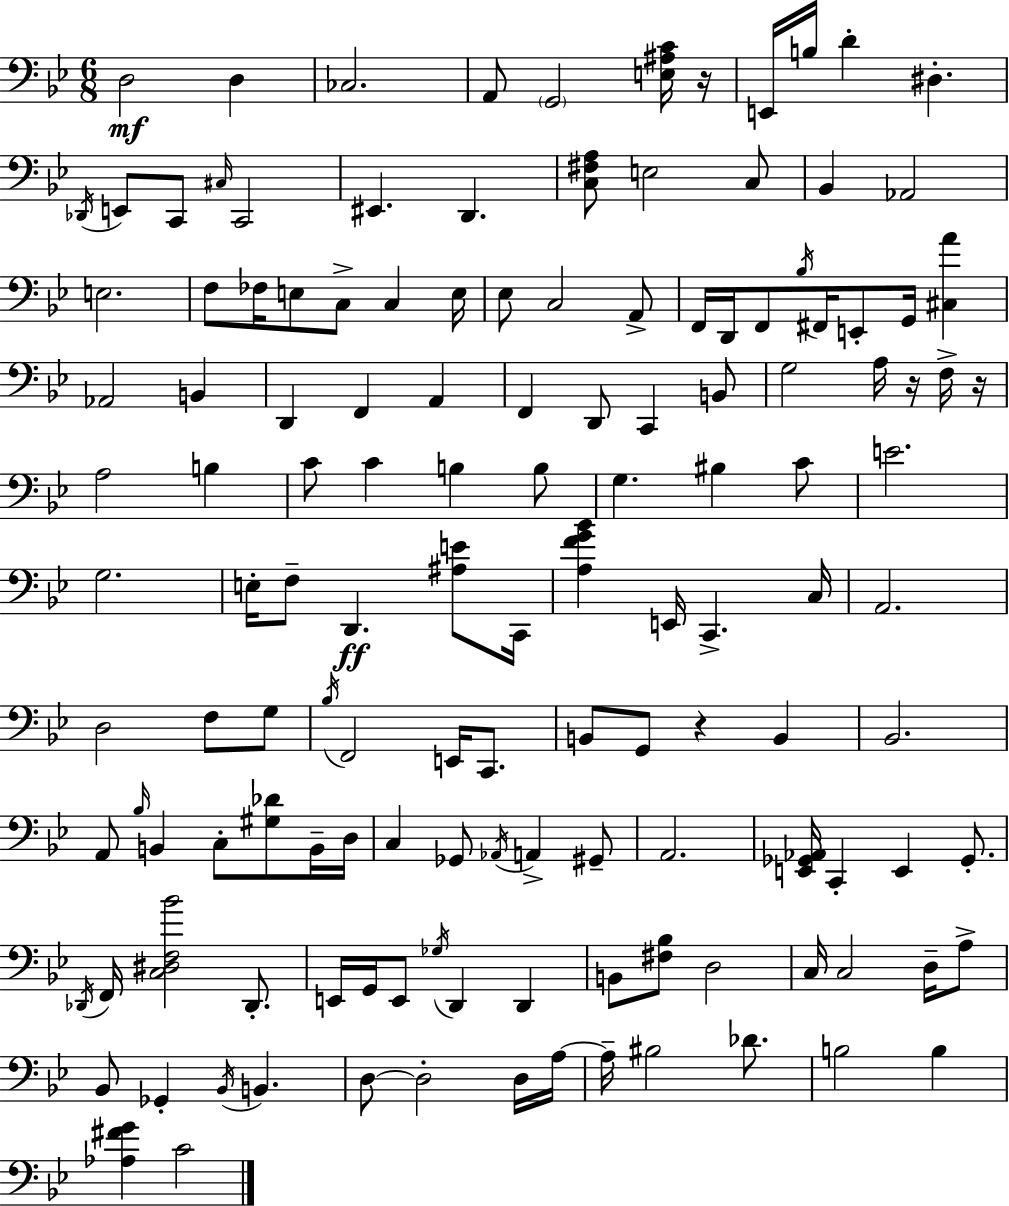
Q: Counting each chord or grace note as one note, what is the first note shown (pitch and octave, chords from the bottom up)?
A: D3